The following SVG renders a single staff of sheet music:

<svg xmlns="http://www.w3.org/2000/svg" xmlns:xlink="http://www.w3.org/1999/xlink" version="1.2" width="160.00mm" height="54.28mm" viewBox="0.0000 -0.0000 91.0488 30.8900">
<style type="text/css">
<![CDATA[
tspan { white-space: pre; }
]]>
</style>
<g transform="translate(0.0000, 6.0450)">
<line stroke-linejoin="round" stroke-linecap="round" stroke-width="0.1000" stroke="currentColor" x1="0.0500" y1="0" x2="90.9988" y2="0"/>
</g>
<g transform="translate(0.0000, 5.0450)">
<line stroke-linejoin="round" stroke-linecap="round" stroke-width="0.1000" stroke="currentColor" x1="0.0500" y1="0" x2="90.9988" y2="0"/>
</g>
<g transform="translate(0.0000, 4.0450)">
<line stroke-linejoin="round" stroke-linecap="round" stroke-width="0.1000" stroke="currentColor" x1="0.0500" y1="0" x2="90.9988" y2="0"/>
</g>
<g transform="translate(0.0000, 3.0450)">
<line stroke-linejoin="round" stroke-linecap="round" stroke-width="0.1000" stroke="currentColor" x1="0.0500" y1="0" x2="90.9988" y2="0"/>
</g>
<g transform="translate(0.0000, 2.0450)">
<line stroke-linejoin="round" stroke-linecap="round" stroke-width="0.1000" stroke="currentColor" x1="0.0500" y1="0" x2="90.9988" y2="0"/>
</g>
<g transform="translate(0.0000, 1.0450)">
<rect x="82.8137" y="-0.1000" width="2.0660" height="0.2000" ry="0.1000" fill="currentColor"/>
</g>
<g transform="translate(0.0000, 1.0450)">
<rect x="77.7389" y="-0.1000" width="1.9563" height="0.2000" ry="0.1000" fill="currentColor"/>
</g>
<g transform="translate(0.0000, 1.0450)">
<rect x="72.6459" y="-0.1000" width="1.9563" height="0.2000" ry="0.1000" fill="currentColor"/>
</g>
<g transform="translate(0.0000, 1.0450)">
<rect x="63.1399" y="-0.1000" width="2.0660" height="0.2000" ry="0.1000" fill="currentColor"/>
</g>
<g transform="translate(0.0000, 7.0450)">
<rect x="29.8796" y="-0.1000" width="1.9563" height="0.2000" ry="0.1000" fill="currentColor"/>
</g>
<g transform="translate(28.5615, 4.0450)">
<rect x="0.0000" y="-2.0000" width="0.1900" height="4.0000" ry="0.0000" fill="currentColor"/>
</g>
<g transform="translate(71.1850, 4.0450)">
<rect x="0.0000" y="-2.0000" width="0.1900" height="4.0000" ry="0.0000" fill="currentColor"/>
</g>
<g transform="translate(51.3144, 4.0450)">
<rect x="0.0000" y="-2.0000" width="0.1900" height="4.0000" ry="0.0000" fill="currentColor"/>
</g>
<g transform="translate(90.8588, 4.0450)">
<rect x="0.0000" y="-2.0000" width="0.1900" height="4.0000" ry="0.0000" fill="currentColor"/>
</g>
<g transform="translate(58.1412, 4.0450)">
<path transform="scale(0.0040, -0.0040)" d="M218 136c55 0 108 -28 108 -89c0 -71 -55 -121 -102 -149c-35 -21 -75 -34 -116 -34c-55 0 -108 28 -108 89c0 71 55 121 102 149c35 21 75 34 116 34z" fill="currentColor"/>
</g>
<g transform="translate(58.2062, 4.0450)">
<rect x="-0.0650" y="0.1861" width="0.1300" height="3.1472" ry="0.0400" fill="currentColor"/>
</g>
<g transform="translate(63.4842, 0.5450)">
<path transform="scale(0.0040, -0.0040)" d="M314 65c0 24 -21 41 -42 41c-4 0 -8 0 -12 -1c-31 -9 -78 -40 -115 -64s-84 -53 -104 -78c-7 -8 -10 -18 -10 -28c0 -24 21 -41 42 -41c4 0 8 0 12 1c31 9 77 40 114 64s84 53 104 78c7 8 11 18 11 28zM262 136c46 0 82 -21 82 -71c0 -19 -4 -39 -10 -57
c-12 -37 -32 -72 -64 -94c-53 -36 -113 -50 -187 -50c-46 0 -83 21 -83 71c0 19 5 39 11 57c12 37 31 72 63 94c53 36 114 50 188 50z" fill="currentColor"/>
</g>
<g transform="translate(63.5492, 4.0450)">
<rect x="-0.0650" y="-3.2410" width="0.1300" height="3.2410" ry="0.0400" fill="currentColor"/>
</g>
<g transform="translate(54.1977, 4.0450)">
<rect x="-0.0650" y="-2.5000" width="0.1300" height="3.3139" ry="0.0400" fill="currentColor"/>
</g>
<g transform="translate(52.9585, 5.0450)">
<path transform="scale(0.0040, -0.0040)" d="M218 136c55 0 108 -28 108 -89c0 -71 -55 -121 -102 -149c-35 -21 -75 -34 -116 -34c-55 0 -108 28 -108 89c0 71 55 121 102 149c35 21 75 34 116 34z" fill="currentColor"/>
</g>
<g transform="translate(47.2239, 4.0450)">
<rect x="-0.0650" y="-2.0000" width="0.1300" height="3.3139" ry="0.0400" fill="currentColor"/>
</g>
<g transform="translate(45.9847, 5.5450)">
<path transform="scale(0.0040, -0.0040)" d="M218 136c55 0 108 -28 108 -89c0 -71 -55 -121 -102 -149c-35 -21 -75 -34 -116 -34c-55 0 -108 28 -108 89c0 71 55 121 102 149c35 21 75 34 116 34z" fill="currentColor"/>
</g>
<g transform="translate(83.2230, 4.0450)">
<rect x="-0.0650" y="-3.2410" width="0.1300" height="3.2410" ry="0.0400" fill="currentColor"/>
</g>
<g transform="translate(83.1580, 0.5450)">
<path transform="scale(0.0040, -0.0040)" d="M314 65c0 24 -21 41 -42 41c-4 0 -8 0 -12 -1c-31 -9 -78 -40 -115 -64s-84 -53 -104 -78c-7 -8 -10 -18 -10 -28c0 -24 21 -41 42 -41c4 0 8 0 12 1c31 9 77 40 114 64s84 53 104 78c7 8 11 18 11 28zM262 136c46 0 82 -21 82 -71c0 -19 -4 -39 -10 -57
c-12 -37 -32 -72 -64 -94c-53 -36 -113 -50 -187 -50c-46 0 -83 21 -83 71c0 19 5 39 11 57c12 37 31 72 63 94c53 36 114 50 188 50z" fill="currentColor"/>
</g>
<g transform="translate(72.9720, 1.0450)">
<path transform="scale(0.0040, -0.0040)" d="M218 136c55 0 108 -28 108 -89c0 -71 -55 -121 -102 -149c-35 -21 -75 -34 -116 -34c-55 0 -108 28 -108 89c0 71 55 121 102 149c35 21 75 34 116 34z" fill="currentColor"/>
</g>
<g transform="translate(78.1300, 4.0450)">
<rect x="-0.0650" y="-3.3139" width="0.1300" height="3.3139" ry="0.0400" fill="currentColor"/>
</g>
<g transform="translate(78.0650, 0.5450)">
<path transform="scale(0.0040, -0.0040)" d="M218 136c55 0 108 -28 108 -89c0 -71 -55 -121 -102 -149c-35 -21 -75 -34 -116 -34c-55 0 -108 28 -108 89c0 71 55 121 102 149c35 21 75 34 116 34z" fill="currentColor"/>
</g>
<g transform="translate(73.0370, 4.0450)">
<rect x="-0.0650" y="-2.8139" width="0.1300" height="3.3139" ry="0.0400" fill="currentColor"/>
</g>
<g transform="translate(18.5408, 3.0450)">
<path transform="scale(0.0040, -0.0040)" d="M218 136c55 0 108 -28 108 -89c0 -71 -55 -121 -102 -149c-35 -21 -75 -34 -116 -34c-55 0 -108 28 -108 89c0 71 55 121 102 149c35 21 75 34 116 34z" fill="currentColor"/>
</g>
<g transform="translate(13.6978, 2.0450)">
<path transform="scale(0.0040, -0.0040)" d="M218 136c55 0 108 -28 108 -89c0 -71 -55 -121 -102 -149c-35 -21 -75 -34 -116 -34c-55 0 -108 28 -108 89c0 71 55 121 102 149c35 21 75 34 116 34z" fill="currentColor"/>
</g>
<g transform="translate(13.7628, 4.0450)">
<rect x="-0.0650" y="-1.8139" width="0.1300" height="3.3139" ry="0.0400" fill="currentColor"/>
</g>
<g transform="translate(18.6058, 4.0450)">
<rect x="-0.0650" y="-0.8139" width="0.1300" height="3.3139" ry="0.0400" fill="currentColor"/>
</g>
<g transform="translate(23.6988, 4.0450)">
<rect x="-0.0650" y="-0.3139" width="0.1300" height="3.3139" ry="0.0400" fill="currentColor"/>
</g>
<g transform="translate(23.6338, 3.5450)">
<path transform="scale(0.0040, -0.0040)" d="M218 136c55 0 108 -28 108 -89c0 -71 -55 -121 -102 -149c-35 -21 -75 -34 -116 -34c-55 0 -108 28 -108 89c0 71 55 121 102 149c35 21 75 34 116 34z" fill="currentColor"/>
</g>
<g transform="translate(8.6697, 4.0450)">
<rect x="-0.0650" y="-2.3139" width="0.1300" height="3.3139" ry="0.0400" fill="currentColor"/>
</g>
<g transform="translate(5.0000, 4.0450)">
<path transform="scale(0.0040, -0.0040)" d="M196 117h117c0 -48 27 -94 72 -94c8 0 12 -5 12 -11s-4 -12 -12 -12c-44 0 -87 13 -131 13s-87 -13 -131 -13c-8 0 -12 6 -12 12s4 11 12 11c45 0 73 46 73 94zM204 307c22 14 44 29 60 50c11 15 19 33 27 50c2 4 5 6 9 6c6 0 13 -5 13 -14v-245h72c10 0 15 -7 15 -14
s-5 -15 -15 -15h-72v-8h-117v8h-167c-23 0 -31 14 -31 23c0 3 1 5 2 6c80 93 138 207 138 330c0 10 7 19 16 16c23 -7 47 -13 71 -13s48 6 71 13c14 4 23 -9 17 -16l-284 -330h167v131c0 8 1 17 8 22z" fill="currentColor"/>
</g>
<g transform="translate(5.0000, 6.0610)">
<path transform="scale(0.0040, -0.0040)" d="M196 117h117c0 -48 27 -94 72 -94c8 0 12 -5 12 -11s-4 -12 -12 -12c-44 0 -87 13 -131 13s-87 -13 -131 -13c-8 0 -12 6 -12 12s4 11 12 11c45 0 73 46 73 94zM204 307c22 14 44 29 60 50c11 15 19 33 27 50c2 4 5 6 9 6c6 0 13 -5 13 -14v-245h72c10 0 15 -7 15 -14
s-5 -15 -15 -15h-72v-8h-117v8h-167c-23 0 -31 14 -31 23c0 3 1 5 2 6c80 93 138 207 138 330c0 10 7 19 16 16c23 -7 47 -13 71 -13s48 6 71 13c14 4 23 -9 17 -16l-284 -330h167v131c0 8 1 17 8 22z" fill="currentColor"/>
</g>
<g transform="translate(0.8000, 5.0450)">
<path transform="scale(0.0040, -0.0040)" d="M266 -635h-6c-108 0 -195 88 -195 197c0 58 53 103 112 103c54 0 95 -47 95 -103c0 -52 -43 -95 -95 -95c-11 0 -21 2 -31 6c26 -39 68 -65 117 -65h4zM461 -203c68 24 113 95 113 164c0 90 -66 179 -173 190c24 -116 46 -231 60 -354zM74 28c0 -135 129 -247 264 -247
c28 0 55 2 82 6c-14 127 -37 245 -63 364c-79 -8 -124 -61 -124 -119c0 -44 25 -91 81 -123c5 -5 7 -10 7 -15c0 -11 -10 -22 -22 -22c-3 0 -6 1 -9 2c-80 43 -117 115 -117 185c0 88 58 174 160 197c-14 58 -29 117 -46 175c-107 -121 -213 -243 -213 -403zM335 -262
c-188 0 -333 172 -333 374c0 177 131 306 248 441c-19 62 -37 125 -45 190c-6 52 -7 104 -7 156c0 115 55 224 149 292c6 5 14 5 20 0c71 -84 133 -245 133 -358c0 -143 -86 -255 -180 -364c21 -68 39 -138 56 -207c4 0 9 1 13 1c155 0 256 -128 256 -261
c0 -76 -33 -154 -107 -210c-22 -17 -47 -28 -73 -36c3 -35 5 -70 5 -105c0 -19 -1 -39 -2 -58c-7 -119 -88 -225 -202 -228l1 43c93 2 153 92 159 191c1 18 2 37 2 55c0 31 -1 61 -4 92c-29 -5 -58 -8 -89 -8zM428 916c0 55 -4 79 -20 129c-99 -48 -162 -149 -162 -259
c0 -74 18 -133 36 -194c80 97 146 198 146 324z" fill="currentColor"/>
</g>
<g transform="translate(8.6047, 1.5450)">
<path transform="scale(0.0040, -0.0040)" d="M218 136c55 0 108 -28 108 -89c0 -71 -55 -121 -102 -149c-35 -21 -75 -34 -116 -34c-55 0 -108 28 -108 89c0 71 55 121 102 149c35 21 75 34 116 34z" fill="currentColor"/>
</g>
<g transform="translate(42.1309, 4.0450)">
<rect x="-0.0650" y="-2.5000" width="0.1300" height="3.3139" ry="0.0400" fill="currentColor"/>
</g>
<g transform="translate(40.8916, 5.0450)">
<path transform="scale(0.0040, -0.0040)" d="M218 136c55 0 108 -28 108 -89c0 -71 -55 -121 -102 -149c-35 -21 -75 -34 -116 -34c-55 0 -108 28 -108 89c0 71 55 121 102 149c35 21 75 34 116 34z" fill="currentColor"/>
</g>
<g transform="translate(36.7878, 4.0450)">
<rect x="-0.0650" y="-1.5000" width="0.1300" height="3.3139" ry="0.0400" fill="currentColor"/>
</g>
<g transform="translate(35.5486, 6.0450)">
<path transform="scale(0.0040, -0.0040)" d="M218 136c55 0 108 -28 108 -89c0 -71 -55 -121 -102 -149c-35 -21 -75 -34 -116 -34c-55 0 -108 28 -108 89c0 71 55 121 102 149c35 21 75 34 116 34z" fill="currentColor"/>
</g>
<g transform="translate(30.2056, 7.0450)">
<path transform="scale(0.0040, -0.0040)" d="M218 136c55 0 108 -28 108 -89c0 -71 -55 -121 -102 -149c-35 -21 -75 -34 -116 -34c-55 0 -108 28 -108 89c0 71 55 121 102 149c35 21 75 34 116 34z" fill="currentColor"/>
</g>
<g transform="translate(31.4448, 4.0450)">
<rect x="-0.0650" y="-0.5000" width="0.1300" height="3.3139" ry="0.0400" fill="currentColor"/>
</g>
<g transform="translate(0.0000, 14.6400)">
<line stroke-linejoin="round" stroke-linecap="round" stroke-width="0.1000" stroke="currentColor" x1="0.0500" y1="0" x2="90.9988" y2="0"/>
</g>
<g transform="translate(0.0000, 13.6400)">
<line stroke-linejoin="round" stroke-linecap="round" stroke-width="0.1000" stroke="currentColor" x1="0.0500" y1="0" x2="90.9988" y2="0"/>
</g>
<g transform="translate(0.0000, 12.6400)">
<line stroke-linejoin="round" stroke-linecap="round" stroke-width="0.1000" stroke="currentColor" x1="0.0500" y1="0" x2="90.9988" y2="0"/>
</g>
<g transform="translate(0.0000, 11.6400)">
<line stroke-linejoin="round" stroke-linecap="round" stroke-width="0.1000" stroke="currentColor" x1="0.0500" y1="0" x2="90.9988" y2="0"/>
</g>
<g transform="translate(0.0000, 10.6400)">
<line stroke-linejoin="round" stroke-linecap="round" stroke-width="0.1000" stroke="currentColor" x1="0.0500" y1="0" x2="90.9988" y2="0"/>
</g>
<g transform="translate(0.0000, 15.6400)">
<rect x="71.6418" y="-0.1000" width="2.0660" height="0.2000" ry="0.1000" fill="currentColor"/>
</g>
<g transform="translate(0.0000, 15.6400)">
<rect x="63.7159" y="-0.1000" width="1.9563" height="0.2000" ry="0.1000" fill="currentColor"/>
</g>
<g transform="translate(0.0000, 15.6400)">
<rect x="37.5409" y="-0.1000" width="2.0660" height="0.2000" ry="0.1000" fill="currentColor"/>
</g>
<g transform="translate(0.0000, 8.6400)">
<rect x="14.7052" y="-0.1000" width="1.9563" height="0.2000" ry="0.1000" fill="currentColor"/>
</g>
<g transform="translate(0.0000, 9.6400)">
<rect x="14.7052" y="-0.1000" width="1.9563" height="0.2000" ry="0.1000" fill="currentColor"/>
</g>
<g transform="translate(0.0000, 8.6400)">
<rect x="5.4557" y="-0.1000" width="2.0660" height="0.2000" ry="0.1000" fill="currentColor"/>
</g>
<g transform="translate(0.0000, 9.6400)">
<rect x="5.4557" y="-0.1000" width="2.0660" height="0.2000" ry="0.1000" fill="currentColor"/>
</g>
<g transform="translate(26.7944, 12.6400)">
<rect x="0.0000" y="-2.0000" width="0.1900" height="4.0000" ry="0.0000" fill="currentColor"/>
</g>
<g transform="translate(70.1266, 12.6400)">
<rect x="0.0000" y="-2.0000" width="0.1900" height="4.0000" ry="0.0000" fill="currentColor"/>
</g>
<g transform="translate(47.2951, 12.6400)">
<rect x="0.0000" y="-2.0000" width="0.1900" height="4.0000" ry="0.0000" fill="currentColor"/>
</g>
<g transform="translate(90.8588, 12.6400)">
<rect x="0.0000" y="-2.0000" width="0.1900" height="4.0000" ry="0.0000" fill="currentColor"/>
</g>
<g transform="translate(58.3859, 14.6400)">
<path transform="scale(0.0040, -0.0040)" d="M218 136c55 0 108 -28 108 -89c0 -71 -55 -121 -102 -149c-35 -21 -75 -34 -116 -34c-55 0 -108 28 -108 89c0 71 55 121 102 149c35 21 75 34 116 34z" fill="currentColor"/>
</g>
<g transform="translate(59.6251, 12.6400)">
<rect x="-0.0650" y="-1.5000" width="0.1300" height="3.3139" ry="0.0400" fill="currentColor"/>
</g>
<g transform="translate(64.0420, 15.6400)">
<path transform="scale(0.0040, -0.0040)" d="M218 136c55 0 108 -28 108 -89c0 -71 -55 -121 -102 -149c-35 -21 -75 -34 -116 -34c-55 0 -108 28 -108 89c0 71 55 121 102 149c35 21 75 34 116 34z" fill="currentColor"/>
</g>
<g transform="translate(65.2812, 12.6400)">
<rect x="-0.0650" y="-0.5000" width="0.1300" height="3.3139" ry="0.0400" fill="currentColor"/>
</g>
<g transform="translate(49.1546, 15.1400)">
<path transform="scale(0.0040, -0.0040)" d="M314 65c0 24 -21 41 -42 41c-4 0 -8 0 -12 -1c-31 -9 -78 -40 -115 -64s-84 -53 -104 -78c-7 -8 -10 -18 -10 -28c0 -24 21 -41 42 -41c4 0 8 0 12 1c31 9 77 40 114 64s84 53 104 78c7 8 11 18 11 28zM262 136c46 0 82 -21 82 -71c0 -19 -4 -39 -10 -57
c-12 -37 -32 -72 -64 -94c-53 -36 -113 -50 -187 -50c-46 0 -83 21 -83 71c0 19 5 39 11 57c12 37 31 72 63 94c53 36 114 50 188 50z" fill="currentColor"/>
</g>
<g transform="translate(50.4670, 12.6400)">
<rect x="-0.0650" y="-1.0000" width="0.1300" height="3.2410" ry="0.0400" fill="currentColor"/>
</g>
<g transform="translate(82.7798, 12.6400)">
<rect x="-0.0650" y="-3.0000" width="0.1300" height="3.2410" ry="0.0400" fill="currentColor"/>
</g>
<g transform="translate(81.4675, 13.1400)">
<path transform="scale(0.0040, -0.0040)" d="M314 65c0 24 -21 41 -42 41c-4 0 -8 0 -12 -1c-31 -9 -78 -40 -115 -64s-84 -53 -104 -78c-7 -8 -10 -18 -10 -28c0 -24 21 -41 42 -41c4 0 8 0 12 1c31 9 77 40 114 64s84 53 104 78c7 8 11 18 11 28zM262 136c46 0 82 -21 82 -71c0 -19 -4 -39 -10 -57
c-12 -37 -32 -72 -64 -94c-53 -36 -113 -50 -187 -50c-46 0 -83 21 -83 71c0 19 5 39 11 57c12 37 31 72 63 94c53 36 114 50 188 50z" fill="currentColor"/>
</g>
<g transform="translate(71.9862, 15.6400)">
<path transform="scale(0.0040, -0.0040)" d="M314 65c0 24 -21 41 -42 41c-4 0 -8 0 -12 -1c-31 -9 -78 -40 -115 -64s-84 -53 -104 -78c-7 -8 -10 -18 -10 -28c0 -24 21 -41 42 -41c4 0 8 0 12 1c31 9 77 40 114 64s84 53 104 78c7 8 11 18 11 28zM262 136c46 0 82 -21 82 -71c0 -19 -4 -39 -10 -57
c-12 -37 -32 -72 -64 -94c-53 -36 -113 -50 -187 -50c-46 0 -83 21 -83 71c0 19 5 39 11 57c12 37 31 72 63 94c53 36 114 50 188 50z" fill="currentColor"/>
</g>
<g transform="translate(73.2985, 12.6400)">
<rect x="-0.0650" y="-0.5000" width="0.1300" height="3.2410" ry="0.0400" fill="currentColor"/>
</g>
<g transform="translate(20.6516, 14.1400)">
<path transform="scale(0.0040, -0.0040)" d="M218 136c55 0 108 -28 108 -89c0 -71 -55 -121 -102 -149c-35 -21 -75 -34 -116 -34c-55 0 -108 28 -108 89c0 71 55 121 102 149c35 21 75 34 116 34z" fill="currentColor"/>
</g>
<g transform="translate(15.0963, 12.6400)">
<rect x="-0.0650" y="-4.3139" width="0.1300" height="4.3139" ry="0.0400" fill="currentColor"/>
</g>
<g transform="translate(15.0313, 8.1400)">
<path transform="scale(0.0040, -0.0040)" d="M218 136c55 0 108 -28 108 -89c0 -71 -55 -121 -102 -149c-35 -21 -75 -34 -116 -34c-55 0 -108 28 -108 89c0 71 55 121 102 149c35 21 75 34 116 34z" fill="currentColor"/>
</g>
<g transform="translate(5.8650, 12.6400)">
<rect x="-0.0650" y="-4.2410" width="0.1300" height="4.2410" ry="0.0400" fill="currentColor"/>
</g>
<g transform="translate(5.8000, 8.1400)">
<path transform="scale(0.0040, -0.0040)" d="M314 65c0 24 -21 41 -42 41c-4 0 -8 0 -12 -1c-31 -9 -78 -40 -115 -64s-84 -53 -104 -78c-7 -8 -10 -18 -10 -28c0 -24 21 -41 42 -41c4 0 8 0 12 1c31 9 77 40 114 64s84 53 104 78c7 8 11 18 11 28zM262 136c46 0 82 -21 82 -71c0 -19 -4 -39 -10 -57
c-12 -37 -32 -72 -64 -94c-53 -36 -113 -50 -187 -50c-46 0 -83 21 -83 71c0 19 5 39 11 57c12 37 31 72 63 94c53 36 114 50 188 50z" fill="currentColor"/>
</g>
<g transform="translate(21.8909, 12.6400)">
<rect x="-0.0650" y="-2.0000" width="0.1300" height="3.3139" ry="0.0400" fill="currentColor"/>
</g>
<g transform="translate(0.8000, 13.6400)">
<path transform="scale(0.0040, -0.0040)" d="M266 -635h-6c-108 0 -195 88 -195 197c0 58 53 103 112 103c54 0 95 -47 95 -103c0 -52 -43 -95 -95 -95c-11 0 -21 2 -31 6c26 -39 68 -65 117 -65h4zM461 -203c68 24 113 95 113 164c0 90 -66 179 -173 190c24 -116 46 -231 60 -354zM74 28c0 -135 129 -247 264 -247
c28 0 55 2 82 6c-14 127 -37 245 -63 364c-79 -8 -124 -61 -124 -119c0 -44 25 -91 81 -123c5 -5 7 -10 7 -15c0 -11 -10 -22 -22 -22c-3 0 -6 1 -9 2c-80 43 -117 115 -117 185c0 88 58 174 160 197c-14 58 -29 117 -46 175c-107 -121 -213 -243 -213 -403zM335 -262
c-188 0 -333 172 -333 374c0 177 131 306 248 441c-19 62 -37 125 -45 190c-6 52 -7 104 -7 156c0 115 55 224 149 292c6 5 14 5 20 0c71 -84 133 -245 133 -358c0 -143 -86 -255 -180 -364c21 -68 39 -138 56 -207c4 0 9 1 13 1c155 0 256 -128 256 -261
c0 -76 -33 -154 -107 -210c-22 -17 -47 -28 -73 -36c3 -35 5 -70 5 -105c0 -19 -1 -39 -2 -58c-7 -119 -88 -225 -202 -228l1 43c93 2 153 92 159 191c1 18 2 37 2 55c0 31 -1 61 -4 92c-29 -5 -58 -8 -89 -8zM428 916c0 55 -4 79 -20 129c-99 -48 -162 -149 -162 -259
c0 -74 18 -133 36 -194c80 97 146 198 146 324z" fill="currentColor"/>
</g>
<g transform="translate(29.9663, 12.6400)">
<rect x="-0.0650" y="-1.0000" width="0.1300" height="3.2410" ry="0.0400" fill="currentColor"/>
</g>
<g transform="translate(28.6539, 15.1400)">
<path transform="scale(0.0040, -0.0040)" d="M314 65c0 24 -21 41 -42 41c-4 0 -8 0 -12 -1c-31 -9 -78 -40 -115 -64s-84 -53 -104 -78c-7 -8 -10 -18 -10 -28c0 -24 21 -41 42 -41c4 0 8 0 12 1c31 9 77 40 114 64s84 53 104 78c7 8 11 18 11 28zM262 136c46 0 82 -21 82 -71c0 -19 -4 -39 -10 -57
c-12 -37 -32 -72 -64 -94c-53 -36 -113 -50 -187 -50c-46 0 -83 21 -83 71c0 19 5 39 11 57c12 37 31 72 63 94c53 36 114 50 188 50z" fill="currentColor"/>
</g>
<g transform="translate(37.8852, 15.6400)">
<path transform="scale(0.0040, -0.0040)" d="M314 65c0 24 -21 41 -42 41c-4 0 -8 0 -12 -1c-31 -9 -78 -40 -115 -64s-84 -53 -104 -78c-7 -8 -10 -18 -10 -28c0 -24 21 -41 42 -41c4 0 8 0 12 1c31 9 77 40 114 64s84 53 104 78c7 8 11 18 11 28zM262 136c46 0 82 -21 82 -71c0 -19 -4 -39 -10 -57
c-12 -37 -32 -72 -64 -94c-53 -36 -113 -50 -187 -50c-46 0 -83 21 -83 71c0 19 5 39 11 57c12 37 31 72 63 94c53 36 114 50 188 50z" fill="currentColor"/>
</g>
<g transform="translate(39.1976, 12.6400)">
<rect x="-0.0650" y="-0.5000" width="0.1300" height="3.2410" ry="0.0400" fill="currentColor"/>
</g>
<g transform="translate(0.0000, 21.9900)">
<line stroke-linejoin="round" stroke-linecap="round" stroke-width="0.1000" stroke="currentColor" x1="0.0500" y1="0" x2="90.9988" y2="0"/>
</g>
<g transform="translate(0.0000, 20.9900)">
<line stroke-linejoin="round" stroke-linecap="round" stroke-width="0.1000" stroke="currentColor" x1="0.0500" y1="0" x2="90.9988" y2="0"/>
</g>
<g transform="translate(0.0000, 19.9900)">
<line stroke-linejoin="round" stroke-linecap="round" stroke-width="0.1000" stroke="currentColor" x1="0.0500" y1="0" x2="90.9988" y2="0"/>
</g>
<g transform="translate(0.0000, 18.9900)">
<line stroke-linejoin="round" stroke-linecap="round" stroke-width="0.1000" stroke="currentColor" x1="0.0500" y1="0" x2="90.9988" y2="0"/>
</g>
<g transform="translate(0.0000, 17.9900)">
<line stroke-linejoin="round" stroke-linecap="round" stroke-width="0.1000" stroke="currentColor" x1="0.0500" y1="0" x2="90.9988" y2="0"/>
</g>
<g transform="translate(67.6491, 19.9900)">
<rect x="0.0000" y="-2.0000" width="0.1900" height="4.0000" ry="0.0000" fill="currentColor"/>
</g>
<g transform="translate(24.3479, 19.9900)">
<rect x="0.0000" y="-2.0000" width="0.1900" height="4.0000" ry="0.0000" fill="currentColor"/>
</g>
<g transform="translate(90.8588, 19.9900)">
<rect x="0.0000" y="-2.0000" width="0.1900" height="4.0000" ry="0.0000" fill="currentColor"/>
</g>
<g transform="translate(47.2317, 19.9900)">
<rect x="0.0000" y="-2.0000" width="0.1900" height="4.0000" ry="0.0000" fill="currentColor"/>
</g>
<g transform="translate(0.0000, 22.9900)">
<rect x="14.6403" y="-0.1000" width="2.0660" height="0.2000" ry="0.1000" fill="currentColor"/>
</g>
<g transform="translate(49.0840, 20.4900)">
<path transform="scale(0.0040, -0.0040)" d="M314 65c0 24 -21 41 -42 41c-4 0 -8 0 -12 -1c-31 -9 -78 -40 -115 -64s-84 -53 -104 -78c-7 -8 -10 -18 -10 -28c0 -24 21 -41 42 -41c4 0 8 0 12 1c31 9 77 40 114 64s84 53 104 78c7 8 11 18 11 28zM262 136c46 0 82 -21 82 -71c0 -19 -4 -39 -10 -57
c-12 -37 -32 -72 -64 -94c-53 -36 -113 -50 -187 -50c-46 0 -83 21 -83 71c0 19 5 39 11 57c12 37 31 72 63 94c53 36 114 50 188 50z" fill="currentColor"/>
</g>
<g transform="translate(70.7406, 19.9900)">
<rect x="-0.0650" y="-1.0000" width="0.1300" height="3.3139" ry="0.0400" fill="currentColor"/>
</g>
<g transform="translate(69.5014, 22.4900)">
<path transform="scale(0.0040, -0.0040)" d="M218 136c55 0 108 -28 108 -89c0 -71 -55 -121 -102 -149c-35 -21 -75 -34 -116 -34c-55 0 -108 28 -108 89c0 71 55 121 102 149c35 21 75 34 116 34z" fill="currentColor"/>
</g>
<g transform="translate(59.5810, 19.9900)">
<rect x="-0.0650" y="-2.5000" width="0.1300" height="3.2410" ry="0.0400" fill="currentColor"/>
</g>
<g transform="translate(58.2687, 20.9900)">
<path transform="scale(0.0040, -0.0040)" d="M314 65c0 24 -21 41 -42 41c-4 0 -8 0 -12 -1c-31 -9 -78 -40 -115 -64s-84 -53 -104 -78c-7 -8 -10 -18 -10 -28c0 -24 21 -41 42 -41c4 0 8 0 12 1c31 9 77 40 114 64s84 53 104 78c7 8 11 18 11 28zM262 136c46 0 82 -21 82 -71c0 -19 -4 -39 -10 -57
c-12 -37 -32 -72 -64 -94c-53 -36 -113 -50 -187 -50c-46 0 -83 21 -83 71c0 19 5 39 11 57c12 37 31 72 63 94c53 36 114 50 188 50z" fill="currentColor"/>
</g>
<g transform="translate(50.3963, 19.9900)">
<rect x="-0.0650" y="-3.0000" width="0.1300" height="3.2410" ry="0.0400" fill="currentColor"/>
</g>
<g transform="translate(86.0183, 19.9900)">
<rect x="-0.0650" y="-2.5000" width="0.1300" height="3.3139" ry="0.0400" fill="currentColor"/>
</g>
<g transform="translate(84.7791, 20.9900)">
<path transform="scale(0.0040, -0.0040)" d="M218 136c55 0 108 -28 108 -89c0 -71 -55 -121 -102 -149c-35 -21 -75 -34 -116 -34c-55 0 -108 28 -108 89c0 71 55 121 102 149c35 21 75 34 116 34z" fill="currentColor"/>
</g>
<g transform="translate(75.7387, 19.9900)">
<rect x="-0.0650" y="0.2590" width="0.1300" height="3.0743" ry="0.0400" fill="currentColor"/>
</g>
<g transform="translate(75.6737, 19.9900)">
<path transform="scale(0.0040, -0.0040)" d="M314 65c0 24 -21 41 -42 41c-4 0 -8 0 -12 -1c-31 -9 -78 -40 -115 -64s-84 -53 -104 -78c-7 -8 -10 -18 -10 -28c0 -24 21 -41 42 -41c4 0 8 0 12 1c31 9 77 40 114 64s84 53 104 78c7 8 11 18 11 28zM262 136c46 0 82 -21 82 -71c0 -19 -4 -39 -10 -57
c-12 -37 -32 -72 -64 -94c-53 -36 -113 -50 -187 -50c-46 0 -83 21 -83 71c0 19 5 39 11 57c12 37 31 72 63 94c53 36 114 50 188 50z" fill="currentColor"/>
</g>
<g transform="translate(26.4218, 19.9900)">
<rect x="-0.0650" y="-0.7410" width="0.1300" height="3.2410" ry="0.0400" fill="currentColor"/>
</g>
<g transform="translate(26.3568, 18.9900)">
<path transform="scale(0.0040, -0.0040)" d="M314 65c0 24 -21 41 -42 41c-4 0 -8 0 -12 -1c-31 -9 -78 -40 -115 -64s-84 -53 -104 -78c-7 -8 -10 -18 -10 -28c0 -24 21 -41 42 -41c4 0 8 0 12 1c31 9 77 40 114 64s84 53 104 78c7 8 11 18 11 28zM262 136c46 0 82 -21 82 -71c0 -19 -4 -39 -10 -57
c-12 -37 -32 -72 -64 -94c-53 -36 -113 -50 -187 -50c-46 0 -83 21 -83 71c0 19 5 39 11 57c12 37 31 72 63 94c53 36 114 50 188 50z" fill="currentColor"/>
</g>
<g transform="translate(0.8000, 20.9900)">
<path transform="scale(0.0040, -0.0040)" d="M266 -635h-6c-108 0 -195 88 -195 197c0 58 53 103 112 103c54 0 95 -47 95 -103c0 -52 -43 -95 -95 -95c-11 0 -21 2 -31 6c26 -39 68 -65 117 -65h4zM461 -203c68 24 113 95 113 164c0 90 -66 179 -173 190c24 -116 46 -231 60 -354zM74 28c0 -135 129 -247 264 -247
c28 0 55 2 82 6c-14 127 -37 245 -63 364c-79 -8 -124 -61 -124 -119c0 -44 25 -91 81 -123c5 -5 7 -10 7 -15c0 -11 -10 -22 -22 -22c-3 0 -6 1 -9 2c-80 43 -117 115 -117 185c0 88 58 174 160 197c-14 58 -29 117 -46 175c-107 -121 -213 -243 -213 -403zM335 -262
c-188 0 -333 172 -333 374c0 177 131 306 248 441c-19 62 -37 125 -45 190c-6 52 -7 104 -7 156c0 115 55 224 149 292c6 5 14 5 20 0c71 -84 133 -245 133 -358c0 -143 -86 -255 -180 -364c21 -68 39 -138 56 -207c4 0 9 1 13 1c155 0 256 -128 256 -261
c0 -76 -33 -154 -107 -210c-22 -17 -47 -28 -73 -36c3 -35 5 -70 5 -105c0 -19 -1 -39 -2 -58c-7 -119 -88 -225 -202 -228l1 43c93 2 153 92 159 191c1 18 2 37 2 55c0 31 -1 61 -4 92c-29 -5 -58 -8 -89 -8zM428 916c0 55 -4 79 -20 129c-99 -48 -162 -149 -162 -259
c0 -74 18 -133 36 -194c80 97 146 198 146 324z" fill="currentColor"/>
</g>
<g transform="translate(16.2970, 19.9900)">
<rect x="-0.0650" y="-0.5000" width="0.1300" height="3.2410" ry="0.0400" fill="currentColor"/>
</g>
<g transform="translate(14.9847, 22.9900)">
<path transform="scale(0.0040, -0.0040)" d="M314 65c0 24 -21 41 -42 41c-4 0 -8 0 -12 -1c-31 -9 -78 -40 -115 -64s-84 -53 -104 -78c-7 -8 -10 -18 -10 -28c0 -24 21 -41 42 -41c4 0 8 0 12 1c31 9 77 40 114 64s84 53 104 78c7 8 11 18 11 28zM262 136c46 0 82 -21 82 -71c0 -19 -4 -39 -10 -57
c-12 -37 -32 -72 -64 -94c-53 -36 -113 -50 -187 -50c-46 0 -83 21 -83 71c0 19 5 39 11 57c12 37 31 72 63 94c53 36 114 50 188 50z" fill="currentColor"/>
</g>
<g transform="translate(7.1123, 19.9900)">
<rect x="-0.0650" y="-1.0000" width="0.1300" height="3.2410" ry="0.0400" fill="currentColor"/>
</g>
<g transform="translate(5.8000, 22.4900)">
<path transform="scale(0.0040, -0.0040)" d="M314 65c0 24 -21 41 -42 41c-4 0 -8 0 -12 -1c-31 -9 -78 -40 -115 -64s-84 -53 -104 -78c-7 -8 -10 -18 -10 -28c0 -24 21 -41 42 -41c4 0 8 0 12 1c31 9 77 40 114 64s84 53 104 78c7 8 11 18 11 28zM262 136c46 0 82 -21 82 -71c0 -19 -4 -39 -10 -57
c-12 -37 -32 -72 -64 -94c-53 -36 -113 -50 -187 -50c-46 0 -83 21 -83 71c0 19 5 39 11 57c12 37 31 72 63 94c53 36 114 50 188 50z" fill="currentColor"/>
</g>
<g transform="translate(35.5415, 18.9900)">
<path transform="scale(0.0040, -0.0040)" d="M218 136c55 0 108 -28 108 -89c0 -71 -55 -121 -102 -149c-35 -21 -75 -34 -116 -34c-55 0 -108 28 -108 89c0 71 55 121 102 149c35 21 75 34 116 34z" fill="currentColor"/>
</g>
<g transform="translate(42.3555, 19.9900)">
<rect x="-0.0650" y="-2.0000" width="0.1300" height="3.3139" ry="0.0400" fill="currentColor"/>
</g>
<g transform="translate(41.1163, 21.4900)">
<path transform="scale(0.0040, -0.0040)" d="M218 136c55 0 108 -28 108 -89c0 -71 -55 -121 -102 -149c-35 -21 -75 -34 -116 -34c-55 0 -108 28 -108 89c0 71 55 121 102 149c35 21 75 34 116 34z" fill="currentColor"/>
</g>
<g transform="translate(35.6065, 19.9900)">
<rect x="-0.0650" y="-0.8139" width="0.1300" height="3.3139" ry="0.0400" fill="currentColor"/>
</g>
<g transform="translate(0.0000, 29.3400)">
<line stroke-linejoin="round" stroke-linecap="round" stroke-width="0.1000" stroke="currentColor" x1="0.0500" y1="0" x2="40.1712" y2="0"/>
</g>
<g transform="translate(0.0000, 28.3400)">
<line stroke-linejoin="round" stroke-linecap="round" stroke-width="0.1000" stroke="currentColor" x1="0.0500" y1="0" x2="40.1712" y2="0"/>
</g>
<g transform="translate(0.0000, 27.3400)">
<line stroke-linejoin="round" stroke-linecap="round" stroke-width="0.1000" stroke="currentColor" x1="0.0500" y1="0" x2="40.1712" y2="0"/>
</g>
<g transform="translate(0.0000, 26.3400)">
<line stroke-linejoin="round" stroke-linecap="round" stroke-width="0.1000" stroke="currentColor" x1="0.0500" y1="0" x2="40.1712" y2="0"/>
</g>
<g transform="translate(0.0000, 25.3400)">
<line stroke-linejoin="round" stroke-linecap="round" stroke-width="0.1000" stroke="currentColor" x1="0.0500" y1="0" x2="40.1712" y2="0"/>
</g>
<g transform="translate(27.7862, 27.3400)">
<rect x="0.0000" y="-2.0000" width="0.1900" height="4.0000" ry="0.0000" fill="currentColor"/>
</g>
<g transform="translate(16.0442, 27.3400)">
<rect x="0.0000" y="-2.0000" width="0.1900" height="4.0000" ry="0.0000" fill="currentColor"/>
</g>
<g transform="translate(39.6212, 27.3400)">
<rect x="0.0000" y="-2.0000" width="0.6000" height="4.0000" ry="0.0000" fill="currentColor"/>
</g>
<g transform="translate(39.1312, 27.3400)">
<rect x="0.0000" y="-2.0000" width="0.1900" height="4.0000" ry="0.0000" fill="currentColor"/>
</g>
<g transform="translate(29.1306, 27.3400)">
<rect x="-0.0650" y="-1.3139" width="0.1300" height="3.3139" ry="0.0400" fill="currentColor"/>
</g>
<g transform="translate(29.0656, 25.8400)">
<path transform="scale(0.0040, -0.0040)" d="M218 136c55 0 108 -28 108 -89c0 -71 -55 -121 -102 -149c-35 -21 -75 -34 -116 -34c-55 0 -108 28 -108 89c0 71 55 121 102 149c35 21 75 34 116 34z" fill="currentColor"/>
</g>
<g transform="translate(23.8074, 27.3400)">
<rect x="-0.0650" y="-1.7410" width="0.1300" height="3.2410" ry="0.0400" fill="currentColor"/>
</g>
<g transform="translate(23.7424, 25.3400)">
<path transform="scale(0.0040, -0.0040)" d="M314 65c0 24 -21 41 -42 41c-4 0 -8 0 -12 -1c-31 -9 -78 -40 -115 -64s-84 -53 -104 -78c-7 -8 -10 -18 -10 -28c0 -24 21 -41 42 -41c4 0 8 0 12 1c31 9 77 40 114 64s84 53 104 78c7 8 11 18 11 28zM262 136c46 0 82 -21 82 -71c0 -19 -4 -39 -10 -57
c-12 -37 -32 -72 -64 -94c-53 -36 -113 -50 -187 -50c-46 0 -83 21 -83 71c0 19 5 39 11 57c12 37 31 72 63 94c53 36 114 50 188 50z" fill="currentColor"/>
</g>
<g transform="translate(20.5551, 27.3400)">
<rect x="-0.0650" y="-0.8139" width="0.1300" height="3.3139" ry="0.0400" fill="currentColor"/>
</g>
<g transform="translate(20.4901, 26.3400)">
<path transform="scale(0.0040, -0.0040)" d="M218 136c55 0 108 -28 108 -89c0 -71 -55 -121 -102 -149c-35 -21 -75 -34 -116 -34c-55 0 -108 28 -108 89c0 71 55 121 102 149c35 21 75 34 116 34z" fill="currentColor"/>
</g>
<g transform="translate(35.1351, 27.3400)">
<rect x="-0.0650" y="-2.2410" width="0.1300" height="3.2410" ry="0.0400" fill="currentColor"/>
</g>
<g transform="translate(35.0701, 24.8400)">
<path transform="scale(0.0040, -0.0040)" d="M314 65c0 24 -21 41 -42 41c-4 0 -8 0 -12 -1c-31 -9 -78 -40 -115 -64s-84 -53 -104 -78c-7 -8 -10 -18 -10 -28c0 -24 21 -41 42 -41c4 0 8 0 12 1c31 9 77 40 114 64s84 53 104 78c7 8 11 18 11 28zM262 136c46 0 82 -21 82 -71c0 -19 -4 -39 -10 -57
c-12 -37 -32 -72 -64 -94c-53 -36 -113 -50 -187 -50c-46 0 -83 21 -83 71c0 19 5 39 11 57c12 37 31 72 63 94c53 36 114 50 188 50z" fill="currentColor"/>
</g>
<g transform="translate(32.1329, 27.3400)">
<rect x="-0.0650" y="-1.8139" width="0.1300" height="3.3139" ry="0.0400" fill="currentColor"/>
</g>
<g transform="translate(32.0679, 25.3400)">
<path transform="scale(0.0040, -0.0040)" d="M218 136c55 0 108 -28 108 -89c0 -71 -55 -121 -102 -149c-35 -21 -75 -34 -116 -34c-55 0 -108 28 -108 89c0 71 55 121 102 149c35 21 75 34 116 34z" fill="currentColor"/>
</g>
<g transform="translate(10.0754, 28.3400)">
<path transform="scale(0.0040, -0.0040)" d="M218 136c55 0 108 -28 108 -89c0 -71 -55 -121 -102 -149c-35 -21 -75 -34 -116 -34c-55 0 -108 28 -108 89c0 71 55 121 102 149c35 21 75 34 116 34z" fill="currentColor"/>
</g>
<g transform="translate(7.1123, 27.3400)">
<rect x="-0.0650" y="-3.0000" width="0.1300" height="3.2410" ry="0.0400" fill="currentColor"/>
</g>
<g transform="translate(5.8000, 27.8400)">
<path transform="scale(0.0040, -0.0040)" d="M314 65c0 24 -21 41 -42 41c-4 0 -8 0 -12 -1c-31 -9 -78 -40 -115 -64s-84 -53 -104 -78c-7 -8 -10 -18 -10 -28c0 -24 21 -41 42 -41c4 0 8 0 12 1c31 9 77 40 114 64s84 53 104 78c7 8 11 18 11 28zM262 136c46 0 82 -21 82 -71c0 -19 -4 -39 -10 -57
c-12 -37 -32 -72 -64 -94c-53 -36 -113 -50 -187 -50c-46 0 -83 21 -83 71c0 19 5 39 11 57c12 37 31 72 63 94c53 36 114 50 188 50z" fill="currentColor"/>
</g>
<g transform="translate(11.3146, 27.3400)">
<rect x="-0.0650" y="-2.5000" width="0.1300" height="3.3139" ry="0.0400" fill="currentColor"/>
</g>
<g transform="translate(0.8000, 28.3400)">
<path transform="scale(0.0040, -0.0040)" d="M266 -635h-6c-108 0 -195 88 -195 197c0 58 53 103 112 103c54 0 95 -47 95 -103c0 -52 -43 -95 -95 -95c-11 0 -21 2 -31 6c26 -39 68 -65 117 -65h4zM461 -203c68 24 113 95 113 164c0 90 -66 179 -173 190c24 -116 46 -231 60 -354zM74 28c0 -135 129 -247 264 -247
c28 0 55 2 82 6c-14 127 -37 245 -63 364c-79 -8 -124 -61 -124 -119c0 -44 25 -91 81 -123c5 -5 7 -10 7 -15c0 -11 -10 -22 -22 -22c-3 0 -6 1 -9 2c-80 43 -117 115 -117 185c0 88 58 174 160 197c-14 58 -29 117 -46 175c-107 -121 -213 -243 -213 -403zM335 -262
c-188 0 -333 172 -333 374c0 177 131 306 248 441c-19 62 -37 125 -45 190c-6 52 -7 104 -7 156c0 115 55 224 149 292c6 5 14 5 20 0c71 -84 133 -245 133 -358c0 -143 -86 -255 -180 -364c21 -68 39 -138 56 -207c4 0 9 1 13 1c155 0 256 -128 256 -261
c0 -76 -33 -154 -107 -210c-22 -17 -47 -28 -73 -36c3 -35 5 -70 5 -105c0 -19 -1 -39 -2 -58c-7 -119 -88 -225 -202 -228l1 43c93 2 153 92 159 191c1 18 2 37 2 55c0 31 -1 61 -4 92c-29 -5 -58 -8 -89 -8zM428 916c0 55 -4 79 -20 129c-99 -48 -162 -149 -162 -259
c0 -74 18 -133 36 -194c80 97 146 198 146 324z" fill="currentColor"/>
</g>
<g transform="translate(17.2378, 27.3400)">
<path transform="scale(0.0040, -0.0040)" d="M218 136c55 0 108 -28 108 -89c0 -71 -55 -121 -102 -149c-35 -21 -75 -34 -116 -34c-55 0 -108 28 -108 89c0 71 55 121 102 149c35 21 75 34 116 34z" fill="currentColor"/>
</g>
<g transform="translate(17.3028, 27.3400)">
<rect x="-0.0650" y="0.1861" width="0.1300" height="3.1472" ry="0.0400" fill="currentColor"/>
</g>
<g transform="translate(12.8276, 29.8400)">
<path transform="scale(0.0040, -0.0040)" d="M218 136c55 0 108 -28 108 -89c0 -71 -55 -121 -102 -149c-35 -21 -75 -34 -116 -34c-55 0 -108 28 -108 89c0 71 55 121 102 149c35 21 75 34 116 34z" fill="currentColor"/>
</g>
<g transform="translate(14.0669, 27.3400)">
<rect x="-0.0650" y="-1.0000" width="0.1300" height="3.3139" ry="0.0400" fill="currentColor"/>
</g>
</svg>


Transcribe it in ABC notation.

X:1
T:
M:4/4
L:1/8
K:C
g2 f2 d2 c2 | C2 E2 G2 F2 | G2 B2 b4 | a2 b2 b4 |
d'4 d'2 F2 | D4 C4 | D4 E2 C2 | C4 A4 |
D4 C4 | d4 d2 F2 | A4 G4 | D2 B4 G2 |
A4 G2 D2 | B2 d2 f4 | e2 f2 g4 |]